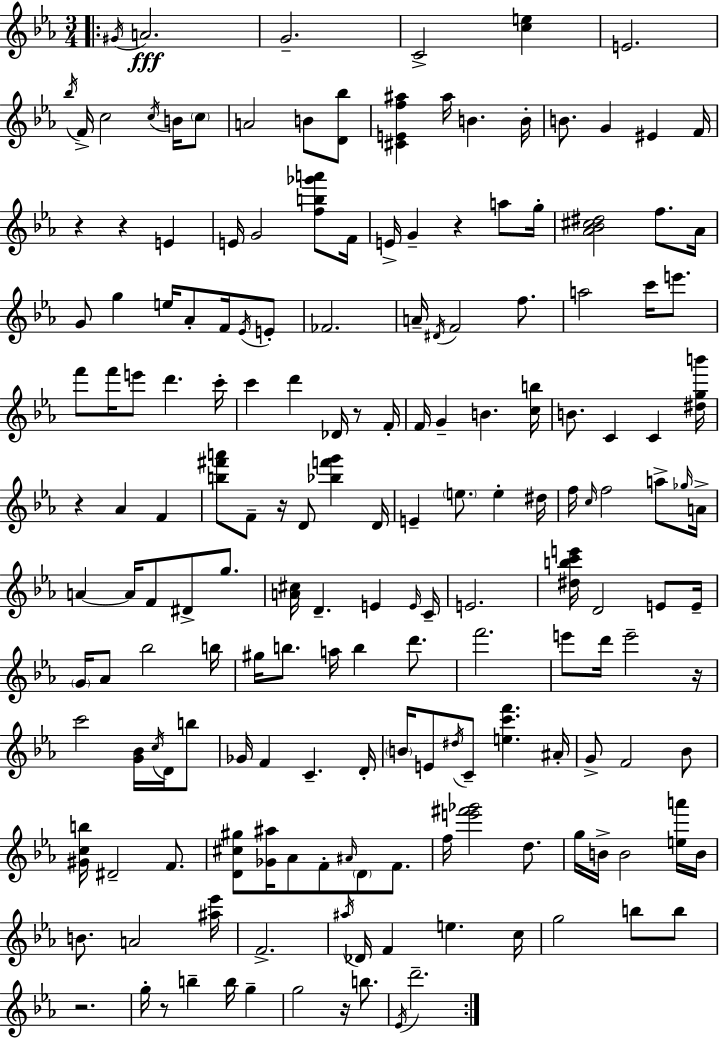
{G#4/s} A4/h. G4/h. C4/h [C5,E5]/q E4/h. {Bb5/s} F4/s C5/h {C5/s} B4/s C5/e A4/h B4/e [D4,Bb5]/e [C#4,E4,F5,A#5]/q A#5/s B4/q. B4/s B4/e. G4/q E#4/q F4/s R/q R/q E4/q E4/s G4/h [F5,B5,Gb6,A6]/e F4/s E4/s G4/q R/q A5/e G5/s [Ab4,Bb4,C#5,D#5]/h F5/e. Ab4/s G4/e G5/q E5/s Ab4/e F4/s {Eb4/s} E4/e Fb4/h. A4/s {D#4/s} F4/h F5/e. A5/h C6/s E6/e. F6/e F6/s E6/e D6/q. C6/s C6/q D6/q Db4/s R/e F4/s F4/s G4/q B4/q. [C5,B5]/s B4/e. C4/q C4/q [D#5,G5,B6]/s R/q Ab4/q F4/q [B5,F#6,A6]/e F4/e R/s D4/e [Bb5,F6,G6]/q D4/s E4/q E5/e. E5/q D#5/s F5/s {C5/s} F5/h A5/e {Gb5/s} A4/s A4/q A4/s F4/e D#4/e G5/e. [A4,C#5]/s D4/q. E4/q {E4/s} C4/s E4/h. [D#5,B5,C6,E6]/s D4/h E4/e E4/s G4/s Ab4/e Bb5/h B5/s G#5/s B5/e. A5/s B5/q D6/e. F6/h. E6/e D6/s E6/h R/s C6/h [G4,Bb4]/s {C5/s} D4/s B5/e Gb4/s F4/q C4/q. D4/s B4/s E4/e {D#5/s} C4/e [E5,C6,F6]/q. A#4/s G4/e F4/h Bb4/e [G#4,C5,B5]/s D#4/h F4/e. [D4,C#5,G#5]/e [Gb4,A#5]/s Ab4/e F4/e {A#4/s} D4/e F4/e. F5/s [E6,F#6,Gb6]/h D5/e. G5/s B4/s B4/h [E5,A6]/s B4/s B4/e. A4/h [A#5,Eb6]/s F4/h. {A#5/s} Db4/s F4/q E5/q. C5/s G5/h B5/e B5/e R/h. G5/s R/e B5/q B5/s G5/q G5/h R/s B5/e. {Eb4/s} D6/h.